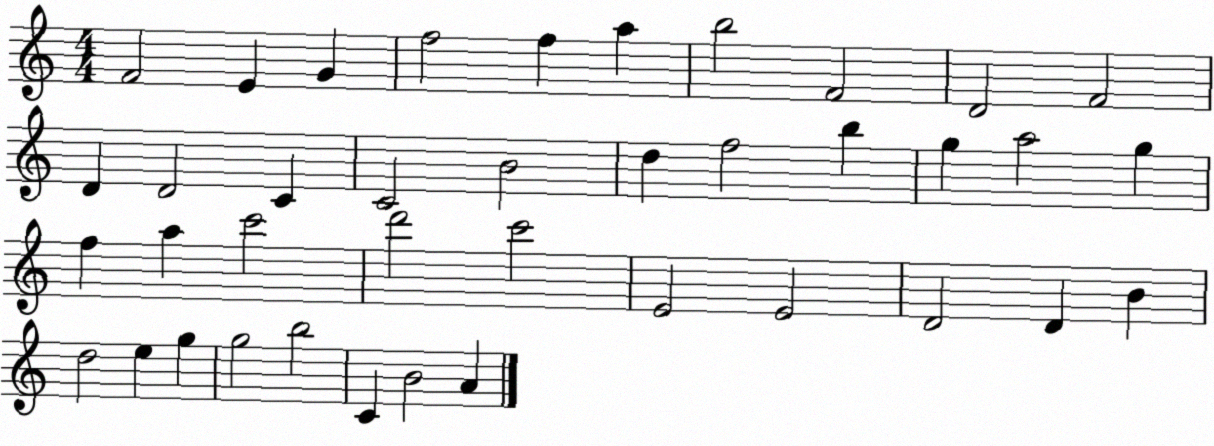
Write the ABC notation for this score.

X:1
T:
M:4/4
L:1/8
K:C
F4 E2 G2 | f4 f2 a2 | b4 F4 | D4 F4 |
D2 D4 C2 | C4 B4 | d2 f4 b2 | g2 a4 g2 |
f2 a2 c'4 | d'4 c'4 | E4 E4 | D4 D2 B2 |
d4 e2 g2 | g4 b4 | C2 B4 A2 |]